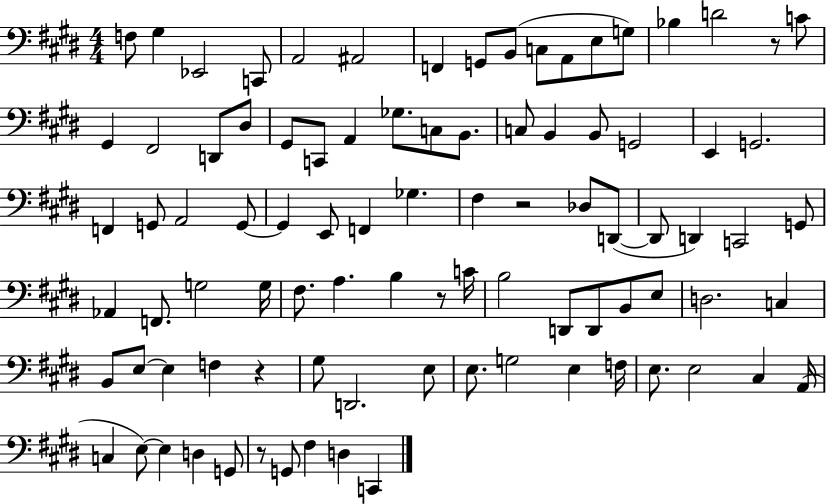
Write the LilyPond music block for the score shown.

{
  \clef bass
  \numericTimeSignature
  \time 4/4
  \key e \major
  f8 gis4 ees,2 c,8 | a,2 ais,2 | f,4 g,8 b,8( c8 a,8 e8 g8) | bes4 d'2 r8 c'8 | \break gis,4 fis,2 d,8 dis8 | gis,8 c,8 a,4 ges8. c8 b,8. | c8 b,4 b,8 g,2 | e,4 g,2. | \break f,4 g,8 a,2 g,8~ | g,4 e,8 f,4 ges4. | fis4 r2 des8 d,8~( | d,8 d,4) c,2 g,8 | \break aes,4 f,8. g2 g16 | fis8. a4. b4 r8 c'16 | b2 d,8 d,8 b,8 e8 | d2. c4 | \break b,8 e8~ e4 f4 r4 | gis8 d,2. e8 | e8. g2 e4 f16 | e8. e2 cis4 a,16( | \break c4 e8~) e4 d4 g,8 | r8 g,8 fis4 d4 c,4 | \bar "|."
}